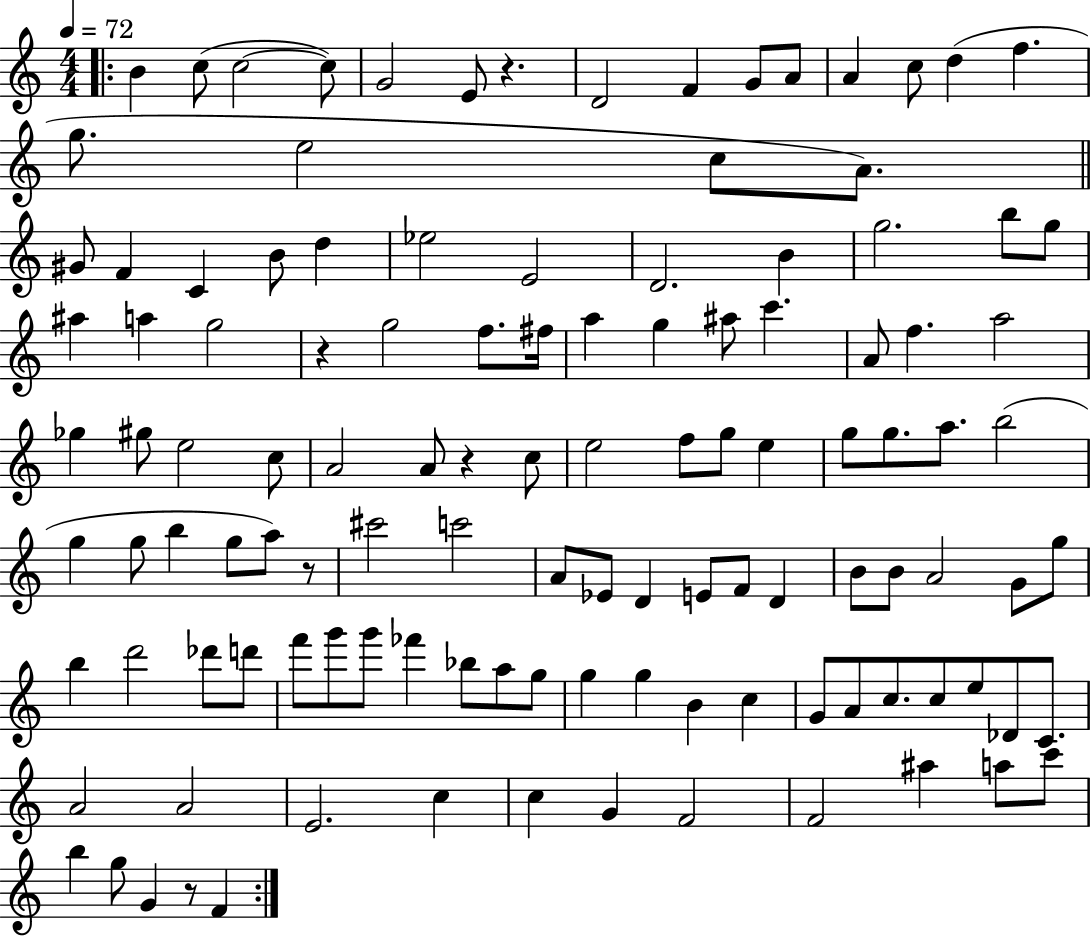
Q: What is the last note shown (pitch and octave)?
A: F4